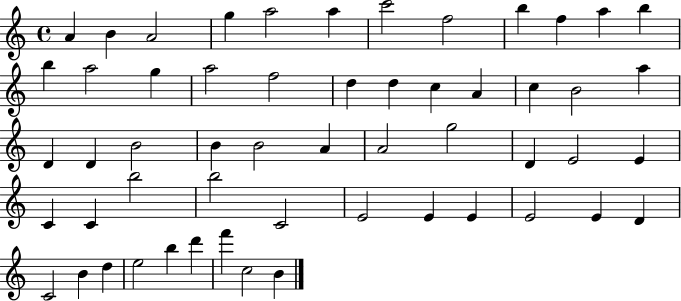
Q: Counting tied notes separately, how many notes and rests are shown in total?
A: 55